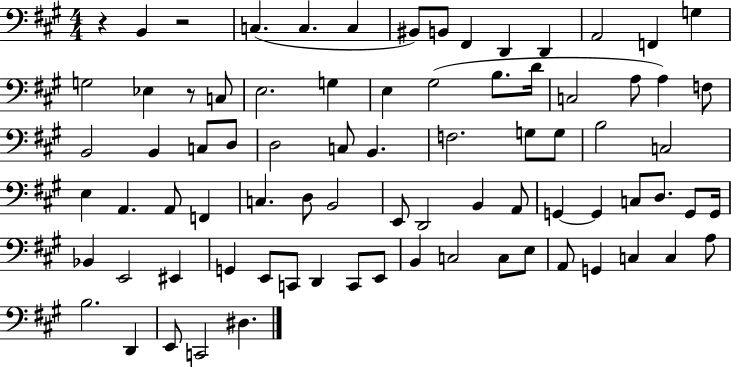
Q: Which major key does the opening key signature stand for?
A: A major